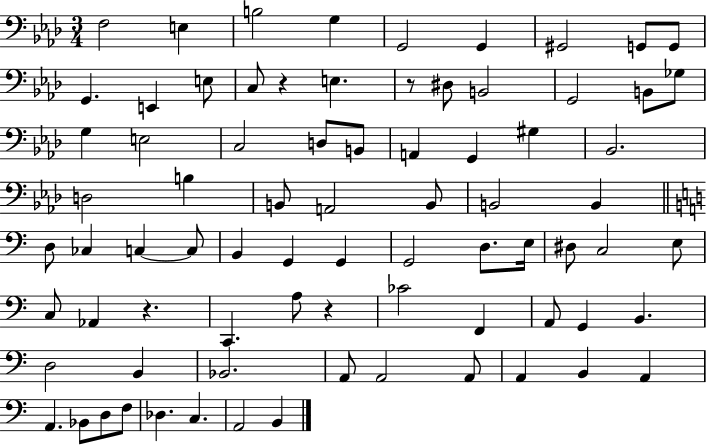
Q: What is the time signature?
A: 3/4